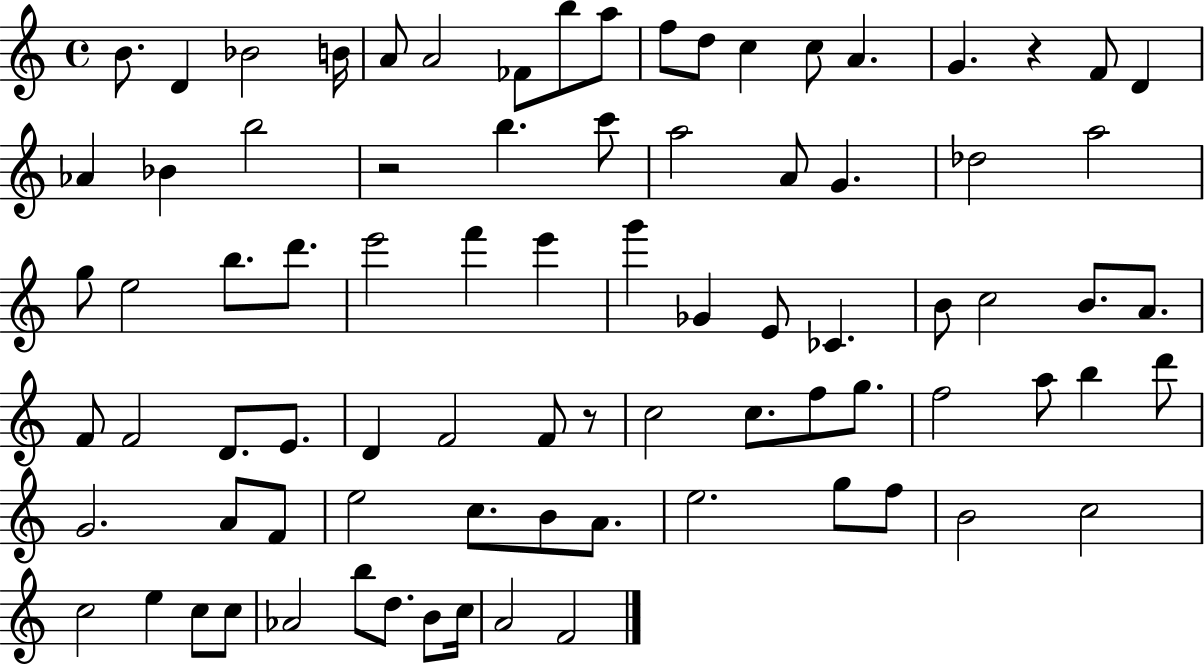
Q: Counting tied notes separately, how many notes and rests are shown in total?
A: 83